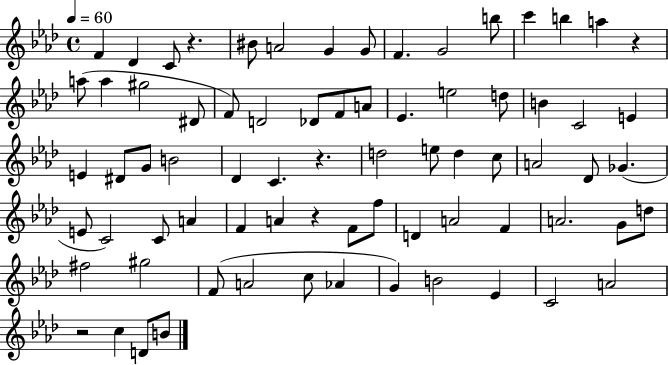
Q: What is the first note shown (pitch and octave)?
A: F4